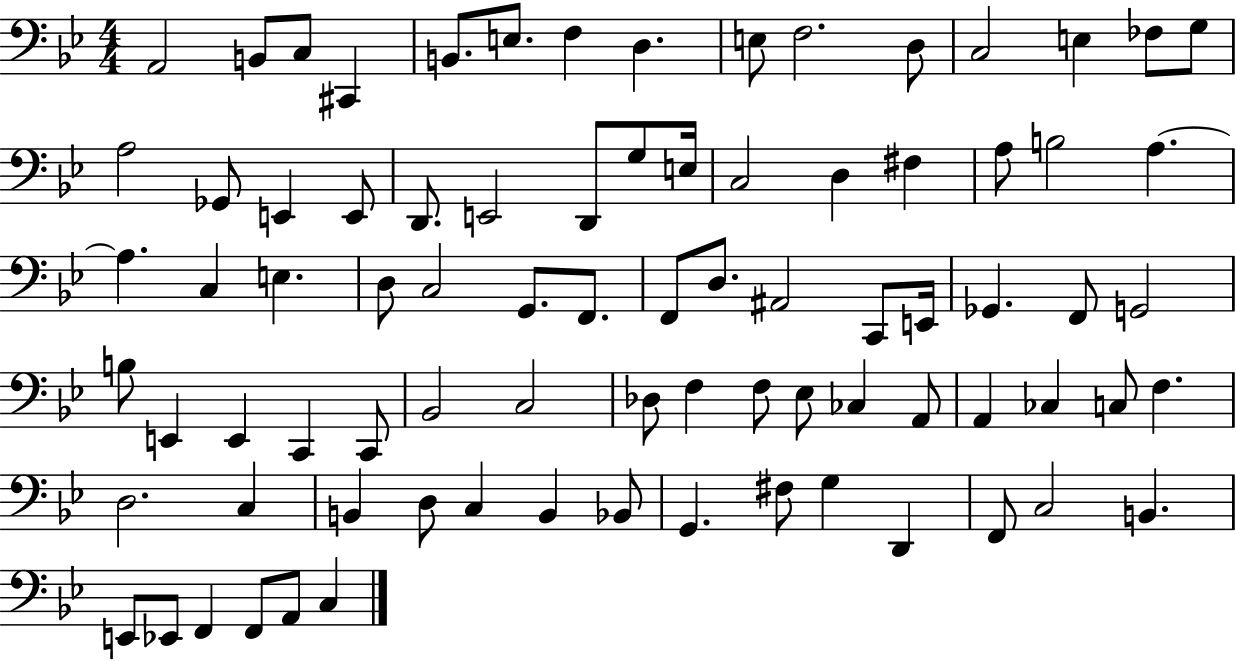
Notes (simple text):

A2/h B2/e C3/e C#2/q B2/e. E3/e. F3/q D3/q. E3/e F3/h. D3/e C3/h E3/q Fb3/e G3/e A3/h Gb2/e E2/q E2/e D2/e. E2/h D2/e G3/e E3/s C3/h D3/q F#3/q A3/e B3/h A3/q. A3/q. C3/q E3/q. D3/e C3/h G2/e. F2/e. F2/e D3/e. A#2/h C2/e E2/s Gb2/q. F2/e G2/h B3/e E2/q E2/q C2/q C2/e Bb2/h C3/h Db3/e F3/q F3/e Eb3/e Cb3/q A2/e A2/q Cb3/q C3/e F3/q. D3/h. C3/q B2/q D3/e C3/q B2/q Bb2/e G2/q. F#3/e G3/q D2/q F2/e C3/h B2/q. E2/e Eb2/e F2/q F2/e A2/e C3/q